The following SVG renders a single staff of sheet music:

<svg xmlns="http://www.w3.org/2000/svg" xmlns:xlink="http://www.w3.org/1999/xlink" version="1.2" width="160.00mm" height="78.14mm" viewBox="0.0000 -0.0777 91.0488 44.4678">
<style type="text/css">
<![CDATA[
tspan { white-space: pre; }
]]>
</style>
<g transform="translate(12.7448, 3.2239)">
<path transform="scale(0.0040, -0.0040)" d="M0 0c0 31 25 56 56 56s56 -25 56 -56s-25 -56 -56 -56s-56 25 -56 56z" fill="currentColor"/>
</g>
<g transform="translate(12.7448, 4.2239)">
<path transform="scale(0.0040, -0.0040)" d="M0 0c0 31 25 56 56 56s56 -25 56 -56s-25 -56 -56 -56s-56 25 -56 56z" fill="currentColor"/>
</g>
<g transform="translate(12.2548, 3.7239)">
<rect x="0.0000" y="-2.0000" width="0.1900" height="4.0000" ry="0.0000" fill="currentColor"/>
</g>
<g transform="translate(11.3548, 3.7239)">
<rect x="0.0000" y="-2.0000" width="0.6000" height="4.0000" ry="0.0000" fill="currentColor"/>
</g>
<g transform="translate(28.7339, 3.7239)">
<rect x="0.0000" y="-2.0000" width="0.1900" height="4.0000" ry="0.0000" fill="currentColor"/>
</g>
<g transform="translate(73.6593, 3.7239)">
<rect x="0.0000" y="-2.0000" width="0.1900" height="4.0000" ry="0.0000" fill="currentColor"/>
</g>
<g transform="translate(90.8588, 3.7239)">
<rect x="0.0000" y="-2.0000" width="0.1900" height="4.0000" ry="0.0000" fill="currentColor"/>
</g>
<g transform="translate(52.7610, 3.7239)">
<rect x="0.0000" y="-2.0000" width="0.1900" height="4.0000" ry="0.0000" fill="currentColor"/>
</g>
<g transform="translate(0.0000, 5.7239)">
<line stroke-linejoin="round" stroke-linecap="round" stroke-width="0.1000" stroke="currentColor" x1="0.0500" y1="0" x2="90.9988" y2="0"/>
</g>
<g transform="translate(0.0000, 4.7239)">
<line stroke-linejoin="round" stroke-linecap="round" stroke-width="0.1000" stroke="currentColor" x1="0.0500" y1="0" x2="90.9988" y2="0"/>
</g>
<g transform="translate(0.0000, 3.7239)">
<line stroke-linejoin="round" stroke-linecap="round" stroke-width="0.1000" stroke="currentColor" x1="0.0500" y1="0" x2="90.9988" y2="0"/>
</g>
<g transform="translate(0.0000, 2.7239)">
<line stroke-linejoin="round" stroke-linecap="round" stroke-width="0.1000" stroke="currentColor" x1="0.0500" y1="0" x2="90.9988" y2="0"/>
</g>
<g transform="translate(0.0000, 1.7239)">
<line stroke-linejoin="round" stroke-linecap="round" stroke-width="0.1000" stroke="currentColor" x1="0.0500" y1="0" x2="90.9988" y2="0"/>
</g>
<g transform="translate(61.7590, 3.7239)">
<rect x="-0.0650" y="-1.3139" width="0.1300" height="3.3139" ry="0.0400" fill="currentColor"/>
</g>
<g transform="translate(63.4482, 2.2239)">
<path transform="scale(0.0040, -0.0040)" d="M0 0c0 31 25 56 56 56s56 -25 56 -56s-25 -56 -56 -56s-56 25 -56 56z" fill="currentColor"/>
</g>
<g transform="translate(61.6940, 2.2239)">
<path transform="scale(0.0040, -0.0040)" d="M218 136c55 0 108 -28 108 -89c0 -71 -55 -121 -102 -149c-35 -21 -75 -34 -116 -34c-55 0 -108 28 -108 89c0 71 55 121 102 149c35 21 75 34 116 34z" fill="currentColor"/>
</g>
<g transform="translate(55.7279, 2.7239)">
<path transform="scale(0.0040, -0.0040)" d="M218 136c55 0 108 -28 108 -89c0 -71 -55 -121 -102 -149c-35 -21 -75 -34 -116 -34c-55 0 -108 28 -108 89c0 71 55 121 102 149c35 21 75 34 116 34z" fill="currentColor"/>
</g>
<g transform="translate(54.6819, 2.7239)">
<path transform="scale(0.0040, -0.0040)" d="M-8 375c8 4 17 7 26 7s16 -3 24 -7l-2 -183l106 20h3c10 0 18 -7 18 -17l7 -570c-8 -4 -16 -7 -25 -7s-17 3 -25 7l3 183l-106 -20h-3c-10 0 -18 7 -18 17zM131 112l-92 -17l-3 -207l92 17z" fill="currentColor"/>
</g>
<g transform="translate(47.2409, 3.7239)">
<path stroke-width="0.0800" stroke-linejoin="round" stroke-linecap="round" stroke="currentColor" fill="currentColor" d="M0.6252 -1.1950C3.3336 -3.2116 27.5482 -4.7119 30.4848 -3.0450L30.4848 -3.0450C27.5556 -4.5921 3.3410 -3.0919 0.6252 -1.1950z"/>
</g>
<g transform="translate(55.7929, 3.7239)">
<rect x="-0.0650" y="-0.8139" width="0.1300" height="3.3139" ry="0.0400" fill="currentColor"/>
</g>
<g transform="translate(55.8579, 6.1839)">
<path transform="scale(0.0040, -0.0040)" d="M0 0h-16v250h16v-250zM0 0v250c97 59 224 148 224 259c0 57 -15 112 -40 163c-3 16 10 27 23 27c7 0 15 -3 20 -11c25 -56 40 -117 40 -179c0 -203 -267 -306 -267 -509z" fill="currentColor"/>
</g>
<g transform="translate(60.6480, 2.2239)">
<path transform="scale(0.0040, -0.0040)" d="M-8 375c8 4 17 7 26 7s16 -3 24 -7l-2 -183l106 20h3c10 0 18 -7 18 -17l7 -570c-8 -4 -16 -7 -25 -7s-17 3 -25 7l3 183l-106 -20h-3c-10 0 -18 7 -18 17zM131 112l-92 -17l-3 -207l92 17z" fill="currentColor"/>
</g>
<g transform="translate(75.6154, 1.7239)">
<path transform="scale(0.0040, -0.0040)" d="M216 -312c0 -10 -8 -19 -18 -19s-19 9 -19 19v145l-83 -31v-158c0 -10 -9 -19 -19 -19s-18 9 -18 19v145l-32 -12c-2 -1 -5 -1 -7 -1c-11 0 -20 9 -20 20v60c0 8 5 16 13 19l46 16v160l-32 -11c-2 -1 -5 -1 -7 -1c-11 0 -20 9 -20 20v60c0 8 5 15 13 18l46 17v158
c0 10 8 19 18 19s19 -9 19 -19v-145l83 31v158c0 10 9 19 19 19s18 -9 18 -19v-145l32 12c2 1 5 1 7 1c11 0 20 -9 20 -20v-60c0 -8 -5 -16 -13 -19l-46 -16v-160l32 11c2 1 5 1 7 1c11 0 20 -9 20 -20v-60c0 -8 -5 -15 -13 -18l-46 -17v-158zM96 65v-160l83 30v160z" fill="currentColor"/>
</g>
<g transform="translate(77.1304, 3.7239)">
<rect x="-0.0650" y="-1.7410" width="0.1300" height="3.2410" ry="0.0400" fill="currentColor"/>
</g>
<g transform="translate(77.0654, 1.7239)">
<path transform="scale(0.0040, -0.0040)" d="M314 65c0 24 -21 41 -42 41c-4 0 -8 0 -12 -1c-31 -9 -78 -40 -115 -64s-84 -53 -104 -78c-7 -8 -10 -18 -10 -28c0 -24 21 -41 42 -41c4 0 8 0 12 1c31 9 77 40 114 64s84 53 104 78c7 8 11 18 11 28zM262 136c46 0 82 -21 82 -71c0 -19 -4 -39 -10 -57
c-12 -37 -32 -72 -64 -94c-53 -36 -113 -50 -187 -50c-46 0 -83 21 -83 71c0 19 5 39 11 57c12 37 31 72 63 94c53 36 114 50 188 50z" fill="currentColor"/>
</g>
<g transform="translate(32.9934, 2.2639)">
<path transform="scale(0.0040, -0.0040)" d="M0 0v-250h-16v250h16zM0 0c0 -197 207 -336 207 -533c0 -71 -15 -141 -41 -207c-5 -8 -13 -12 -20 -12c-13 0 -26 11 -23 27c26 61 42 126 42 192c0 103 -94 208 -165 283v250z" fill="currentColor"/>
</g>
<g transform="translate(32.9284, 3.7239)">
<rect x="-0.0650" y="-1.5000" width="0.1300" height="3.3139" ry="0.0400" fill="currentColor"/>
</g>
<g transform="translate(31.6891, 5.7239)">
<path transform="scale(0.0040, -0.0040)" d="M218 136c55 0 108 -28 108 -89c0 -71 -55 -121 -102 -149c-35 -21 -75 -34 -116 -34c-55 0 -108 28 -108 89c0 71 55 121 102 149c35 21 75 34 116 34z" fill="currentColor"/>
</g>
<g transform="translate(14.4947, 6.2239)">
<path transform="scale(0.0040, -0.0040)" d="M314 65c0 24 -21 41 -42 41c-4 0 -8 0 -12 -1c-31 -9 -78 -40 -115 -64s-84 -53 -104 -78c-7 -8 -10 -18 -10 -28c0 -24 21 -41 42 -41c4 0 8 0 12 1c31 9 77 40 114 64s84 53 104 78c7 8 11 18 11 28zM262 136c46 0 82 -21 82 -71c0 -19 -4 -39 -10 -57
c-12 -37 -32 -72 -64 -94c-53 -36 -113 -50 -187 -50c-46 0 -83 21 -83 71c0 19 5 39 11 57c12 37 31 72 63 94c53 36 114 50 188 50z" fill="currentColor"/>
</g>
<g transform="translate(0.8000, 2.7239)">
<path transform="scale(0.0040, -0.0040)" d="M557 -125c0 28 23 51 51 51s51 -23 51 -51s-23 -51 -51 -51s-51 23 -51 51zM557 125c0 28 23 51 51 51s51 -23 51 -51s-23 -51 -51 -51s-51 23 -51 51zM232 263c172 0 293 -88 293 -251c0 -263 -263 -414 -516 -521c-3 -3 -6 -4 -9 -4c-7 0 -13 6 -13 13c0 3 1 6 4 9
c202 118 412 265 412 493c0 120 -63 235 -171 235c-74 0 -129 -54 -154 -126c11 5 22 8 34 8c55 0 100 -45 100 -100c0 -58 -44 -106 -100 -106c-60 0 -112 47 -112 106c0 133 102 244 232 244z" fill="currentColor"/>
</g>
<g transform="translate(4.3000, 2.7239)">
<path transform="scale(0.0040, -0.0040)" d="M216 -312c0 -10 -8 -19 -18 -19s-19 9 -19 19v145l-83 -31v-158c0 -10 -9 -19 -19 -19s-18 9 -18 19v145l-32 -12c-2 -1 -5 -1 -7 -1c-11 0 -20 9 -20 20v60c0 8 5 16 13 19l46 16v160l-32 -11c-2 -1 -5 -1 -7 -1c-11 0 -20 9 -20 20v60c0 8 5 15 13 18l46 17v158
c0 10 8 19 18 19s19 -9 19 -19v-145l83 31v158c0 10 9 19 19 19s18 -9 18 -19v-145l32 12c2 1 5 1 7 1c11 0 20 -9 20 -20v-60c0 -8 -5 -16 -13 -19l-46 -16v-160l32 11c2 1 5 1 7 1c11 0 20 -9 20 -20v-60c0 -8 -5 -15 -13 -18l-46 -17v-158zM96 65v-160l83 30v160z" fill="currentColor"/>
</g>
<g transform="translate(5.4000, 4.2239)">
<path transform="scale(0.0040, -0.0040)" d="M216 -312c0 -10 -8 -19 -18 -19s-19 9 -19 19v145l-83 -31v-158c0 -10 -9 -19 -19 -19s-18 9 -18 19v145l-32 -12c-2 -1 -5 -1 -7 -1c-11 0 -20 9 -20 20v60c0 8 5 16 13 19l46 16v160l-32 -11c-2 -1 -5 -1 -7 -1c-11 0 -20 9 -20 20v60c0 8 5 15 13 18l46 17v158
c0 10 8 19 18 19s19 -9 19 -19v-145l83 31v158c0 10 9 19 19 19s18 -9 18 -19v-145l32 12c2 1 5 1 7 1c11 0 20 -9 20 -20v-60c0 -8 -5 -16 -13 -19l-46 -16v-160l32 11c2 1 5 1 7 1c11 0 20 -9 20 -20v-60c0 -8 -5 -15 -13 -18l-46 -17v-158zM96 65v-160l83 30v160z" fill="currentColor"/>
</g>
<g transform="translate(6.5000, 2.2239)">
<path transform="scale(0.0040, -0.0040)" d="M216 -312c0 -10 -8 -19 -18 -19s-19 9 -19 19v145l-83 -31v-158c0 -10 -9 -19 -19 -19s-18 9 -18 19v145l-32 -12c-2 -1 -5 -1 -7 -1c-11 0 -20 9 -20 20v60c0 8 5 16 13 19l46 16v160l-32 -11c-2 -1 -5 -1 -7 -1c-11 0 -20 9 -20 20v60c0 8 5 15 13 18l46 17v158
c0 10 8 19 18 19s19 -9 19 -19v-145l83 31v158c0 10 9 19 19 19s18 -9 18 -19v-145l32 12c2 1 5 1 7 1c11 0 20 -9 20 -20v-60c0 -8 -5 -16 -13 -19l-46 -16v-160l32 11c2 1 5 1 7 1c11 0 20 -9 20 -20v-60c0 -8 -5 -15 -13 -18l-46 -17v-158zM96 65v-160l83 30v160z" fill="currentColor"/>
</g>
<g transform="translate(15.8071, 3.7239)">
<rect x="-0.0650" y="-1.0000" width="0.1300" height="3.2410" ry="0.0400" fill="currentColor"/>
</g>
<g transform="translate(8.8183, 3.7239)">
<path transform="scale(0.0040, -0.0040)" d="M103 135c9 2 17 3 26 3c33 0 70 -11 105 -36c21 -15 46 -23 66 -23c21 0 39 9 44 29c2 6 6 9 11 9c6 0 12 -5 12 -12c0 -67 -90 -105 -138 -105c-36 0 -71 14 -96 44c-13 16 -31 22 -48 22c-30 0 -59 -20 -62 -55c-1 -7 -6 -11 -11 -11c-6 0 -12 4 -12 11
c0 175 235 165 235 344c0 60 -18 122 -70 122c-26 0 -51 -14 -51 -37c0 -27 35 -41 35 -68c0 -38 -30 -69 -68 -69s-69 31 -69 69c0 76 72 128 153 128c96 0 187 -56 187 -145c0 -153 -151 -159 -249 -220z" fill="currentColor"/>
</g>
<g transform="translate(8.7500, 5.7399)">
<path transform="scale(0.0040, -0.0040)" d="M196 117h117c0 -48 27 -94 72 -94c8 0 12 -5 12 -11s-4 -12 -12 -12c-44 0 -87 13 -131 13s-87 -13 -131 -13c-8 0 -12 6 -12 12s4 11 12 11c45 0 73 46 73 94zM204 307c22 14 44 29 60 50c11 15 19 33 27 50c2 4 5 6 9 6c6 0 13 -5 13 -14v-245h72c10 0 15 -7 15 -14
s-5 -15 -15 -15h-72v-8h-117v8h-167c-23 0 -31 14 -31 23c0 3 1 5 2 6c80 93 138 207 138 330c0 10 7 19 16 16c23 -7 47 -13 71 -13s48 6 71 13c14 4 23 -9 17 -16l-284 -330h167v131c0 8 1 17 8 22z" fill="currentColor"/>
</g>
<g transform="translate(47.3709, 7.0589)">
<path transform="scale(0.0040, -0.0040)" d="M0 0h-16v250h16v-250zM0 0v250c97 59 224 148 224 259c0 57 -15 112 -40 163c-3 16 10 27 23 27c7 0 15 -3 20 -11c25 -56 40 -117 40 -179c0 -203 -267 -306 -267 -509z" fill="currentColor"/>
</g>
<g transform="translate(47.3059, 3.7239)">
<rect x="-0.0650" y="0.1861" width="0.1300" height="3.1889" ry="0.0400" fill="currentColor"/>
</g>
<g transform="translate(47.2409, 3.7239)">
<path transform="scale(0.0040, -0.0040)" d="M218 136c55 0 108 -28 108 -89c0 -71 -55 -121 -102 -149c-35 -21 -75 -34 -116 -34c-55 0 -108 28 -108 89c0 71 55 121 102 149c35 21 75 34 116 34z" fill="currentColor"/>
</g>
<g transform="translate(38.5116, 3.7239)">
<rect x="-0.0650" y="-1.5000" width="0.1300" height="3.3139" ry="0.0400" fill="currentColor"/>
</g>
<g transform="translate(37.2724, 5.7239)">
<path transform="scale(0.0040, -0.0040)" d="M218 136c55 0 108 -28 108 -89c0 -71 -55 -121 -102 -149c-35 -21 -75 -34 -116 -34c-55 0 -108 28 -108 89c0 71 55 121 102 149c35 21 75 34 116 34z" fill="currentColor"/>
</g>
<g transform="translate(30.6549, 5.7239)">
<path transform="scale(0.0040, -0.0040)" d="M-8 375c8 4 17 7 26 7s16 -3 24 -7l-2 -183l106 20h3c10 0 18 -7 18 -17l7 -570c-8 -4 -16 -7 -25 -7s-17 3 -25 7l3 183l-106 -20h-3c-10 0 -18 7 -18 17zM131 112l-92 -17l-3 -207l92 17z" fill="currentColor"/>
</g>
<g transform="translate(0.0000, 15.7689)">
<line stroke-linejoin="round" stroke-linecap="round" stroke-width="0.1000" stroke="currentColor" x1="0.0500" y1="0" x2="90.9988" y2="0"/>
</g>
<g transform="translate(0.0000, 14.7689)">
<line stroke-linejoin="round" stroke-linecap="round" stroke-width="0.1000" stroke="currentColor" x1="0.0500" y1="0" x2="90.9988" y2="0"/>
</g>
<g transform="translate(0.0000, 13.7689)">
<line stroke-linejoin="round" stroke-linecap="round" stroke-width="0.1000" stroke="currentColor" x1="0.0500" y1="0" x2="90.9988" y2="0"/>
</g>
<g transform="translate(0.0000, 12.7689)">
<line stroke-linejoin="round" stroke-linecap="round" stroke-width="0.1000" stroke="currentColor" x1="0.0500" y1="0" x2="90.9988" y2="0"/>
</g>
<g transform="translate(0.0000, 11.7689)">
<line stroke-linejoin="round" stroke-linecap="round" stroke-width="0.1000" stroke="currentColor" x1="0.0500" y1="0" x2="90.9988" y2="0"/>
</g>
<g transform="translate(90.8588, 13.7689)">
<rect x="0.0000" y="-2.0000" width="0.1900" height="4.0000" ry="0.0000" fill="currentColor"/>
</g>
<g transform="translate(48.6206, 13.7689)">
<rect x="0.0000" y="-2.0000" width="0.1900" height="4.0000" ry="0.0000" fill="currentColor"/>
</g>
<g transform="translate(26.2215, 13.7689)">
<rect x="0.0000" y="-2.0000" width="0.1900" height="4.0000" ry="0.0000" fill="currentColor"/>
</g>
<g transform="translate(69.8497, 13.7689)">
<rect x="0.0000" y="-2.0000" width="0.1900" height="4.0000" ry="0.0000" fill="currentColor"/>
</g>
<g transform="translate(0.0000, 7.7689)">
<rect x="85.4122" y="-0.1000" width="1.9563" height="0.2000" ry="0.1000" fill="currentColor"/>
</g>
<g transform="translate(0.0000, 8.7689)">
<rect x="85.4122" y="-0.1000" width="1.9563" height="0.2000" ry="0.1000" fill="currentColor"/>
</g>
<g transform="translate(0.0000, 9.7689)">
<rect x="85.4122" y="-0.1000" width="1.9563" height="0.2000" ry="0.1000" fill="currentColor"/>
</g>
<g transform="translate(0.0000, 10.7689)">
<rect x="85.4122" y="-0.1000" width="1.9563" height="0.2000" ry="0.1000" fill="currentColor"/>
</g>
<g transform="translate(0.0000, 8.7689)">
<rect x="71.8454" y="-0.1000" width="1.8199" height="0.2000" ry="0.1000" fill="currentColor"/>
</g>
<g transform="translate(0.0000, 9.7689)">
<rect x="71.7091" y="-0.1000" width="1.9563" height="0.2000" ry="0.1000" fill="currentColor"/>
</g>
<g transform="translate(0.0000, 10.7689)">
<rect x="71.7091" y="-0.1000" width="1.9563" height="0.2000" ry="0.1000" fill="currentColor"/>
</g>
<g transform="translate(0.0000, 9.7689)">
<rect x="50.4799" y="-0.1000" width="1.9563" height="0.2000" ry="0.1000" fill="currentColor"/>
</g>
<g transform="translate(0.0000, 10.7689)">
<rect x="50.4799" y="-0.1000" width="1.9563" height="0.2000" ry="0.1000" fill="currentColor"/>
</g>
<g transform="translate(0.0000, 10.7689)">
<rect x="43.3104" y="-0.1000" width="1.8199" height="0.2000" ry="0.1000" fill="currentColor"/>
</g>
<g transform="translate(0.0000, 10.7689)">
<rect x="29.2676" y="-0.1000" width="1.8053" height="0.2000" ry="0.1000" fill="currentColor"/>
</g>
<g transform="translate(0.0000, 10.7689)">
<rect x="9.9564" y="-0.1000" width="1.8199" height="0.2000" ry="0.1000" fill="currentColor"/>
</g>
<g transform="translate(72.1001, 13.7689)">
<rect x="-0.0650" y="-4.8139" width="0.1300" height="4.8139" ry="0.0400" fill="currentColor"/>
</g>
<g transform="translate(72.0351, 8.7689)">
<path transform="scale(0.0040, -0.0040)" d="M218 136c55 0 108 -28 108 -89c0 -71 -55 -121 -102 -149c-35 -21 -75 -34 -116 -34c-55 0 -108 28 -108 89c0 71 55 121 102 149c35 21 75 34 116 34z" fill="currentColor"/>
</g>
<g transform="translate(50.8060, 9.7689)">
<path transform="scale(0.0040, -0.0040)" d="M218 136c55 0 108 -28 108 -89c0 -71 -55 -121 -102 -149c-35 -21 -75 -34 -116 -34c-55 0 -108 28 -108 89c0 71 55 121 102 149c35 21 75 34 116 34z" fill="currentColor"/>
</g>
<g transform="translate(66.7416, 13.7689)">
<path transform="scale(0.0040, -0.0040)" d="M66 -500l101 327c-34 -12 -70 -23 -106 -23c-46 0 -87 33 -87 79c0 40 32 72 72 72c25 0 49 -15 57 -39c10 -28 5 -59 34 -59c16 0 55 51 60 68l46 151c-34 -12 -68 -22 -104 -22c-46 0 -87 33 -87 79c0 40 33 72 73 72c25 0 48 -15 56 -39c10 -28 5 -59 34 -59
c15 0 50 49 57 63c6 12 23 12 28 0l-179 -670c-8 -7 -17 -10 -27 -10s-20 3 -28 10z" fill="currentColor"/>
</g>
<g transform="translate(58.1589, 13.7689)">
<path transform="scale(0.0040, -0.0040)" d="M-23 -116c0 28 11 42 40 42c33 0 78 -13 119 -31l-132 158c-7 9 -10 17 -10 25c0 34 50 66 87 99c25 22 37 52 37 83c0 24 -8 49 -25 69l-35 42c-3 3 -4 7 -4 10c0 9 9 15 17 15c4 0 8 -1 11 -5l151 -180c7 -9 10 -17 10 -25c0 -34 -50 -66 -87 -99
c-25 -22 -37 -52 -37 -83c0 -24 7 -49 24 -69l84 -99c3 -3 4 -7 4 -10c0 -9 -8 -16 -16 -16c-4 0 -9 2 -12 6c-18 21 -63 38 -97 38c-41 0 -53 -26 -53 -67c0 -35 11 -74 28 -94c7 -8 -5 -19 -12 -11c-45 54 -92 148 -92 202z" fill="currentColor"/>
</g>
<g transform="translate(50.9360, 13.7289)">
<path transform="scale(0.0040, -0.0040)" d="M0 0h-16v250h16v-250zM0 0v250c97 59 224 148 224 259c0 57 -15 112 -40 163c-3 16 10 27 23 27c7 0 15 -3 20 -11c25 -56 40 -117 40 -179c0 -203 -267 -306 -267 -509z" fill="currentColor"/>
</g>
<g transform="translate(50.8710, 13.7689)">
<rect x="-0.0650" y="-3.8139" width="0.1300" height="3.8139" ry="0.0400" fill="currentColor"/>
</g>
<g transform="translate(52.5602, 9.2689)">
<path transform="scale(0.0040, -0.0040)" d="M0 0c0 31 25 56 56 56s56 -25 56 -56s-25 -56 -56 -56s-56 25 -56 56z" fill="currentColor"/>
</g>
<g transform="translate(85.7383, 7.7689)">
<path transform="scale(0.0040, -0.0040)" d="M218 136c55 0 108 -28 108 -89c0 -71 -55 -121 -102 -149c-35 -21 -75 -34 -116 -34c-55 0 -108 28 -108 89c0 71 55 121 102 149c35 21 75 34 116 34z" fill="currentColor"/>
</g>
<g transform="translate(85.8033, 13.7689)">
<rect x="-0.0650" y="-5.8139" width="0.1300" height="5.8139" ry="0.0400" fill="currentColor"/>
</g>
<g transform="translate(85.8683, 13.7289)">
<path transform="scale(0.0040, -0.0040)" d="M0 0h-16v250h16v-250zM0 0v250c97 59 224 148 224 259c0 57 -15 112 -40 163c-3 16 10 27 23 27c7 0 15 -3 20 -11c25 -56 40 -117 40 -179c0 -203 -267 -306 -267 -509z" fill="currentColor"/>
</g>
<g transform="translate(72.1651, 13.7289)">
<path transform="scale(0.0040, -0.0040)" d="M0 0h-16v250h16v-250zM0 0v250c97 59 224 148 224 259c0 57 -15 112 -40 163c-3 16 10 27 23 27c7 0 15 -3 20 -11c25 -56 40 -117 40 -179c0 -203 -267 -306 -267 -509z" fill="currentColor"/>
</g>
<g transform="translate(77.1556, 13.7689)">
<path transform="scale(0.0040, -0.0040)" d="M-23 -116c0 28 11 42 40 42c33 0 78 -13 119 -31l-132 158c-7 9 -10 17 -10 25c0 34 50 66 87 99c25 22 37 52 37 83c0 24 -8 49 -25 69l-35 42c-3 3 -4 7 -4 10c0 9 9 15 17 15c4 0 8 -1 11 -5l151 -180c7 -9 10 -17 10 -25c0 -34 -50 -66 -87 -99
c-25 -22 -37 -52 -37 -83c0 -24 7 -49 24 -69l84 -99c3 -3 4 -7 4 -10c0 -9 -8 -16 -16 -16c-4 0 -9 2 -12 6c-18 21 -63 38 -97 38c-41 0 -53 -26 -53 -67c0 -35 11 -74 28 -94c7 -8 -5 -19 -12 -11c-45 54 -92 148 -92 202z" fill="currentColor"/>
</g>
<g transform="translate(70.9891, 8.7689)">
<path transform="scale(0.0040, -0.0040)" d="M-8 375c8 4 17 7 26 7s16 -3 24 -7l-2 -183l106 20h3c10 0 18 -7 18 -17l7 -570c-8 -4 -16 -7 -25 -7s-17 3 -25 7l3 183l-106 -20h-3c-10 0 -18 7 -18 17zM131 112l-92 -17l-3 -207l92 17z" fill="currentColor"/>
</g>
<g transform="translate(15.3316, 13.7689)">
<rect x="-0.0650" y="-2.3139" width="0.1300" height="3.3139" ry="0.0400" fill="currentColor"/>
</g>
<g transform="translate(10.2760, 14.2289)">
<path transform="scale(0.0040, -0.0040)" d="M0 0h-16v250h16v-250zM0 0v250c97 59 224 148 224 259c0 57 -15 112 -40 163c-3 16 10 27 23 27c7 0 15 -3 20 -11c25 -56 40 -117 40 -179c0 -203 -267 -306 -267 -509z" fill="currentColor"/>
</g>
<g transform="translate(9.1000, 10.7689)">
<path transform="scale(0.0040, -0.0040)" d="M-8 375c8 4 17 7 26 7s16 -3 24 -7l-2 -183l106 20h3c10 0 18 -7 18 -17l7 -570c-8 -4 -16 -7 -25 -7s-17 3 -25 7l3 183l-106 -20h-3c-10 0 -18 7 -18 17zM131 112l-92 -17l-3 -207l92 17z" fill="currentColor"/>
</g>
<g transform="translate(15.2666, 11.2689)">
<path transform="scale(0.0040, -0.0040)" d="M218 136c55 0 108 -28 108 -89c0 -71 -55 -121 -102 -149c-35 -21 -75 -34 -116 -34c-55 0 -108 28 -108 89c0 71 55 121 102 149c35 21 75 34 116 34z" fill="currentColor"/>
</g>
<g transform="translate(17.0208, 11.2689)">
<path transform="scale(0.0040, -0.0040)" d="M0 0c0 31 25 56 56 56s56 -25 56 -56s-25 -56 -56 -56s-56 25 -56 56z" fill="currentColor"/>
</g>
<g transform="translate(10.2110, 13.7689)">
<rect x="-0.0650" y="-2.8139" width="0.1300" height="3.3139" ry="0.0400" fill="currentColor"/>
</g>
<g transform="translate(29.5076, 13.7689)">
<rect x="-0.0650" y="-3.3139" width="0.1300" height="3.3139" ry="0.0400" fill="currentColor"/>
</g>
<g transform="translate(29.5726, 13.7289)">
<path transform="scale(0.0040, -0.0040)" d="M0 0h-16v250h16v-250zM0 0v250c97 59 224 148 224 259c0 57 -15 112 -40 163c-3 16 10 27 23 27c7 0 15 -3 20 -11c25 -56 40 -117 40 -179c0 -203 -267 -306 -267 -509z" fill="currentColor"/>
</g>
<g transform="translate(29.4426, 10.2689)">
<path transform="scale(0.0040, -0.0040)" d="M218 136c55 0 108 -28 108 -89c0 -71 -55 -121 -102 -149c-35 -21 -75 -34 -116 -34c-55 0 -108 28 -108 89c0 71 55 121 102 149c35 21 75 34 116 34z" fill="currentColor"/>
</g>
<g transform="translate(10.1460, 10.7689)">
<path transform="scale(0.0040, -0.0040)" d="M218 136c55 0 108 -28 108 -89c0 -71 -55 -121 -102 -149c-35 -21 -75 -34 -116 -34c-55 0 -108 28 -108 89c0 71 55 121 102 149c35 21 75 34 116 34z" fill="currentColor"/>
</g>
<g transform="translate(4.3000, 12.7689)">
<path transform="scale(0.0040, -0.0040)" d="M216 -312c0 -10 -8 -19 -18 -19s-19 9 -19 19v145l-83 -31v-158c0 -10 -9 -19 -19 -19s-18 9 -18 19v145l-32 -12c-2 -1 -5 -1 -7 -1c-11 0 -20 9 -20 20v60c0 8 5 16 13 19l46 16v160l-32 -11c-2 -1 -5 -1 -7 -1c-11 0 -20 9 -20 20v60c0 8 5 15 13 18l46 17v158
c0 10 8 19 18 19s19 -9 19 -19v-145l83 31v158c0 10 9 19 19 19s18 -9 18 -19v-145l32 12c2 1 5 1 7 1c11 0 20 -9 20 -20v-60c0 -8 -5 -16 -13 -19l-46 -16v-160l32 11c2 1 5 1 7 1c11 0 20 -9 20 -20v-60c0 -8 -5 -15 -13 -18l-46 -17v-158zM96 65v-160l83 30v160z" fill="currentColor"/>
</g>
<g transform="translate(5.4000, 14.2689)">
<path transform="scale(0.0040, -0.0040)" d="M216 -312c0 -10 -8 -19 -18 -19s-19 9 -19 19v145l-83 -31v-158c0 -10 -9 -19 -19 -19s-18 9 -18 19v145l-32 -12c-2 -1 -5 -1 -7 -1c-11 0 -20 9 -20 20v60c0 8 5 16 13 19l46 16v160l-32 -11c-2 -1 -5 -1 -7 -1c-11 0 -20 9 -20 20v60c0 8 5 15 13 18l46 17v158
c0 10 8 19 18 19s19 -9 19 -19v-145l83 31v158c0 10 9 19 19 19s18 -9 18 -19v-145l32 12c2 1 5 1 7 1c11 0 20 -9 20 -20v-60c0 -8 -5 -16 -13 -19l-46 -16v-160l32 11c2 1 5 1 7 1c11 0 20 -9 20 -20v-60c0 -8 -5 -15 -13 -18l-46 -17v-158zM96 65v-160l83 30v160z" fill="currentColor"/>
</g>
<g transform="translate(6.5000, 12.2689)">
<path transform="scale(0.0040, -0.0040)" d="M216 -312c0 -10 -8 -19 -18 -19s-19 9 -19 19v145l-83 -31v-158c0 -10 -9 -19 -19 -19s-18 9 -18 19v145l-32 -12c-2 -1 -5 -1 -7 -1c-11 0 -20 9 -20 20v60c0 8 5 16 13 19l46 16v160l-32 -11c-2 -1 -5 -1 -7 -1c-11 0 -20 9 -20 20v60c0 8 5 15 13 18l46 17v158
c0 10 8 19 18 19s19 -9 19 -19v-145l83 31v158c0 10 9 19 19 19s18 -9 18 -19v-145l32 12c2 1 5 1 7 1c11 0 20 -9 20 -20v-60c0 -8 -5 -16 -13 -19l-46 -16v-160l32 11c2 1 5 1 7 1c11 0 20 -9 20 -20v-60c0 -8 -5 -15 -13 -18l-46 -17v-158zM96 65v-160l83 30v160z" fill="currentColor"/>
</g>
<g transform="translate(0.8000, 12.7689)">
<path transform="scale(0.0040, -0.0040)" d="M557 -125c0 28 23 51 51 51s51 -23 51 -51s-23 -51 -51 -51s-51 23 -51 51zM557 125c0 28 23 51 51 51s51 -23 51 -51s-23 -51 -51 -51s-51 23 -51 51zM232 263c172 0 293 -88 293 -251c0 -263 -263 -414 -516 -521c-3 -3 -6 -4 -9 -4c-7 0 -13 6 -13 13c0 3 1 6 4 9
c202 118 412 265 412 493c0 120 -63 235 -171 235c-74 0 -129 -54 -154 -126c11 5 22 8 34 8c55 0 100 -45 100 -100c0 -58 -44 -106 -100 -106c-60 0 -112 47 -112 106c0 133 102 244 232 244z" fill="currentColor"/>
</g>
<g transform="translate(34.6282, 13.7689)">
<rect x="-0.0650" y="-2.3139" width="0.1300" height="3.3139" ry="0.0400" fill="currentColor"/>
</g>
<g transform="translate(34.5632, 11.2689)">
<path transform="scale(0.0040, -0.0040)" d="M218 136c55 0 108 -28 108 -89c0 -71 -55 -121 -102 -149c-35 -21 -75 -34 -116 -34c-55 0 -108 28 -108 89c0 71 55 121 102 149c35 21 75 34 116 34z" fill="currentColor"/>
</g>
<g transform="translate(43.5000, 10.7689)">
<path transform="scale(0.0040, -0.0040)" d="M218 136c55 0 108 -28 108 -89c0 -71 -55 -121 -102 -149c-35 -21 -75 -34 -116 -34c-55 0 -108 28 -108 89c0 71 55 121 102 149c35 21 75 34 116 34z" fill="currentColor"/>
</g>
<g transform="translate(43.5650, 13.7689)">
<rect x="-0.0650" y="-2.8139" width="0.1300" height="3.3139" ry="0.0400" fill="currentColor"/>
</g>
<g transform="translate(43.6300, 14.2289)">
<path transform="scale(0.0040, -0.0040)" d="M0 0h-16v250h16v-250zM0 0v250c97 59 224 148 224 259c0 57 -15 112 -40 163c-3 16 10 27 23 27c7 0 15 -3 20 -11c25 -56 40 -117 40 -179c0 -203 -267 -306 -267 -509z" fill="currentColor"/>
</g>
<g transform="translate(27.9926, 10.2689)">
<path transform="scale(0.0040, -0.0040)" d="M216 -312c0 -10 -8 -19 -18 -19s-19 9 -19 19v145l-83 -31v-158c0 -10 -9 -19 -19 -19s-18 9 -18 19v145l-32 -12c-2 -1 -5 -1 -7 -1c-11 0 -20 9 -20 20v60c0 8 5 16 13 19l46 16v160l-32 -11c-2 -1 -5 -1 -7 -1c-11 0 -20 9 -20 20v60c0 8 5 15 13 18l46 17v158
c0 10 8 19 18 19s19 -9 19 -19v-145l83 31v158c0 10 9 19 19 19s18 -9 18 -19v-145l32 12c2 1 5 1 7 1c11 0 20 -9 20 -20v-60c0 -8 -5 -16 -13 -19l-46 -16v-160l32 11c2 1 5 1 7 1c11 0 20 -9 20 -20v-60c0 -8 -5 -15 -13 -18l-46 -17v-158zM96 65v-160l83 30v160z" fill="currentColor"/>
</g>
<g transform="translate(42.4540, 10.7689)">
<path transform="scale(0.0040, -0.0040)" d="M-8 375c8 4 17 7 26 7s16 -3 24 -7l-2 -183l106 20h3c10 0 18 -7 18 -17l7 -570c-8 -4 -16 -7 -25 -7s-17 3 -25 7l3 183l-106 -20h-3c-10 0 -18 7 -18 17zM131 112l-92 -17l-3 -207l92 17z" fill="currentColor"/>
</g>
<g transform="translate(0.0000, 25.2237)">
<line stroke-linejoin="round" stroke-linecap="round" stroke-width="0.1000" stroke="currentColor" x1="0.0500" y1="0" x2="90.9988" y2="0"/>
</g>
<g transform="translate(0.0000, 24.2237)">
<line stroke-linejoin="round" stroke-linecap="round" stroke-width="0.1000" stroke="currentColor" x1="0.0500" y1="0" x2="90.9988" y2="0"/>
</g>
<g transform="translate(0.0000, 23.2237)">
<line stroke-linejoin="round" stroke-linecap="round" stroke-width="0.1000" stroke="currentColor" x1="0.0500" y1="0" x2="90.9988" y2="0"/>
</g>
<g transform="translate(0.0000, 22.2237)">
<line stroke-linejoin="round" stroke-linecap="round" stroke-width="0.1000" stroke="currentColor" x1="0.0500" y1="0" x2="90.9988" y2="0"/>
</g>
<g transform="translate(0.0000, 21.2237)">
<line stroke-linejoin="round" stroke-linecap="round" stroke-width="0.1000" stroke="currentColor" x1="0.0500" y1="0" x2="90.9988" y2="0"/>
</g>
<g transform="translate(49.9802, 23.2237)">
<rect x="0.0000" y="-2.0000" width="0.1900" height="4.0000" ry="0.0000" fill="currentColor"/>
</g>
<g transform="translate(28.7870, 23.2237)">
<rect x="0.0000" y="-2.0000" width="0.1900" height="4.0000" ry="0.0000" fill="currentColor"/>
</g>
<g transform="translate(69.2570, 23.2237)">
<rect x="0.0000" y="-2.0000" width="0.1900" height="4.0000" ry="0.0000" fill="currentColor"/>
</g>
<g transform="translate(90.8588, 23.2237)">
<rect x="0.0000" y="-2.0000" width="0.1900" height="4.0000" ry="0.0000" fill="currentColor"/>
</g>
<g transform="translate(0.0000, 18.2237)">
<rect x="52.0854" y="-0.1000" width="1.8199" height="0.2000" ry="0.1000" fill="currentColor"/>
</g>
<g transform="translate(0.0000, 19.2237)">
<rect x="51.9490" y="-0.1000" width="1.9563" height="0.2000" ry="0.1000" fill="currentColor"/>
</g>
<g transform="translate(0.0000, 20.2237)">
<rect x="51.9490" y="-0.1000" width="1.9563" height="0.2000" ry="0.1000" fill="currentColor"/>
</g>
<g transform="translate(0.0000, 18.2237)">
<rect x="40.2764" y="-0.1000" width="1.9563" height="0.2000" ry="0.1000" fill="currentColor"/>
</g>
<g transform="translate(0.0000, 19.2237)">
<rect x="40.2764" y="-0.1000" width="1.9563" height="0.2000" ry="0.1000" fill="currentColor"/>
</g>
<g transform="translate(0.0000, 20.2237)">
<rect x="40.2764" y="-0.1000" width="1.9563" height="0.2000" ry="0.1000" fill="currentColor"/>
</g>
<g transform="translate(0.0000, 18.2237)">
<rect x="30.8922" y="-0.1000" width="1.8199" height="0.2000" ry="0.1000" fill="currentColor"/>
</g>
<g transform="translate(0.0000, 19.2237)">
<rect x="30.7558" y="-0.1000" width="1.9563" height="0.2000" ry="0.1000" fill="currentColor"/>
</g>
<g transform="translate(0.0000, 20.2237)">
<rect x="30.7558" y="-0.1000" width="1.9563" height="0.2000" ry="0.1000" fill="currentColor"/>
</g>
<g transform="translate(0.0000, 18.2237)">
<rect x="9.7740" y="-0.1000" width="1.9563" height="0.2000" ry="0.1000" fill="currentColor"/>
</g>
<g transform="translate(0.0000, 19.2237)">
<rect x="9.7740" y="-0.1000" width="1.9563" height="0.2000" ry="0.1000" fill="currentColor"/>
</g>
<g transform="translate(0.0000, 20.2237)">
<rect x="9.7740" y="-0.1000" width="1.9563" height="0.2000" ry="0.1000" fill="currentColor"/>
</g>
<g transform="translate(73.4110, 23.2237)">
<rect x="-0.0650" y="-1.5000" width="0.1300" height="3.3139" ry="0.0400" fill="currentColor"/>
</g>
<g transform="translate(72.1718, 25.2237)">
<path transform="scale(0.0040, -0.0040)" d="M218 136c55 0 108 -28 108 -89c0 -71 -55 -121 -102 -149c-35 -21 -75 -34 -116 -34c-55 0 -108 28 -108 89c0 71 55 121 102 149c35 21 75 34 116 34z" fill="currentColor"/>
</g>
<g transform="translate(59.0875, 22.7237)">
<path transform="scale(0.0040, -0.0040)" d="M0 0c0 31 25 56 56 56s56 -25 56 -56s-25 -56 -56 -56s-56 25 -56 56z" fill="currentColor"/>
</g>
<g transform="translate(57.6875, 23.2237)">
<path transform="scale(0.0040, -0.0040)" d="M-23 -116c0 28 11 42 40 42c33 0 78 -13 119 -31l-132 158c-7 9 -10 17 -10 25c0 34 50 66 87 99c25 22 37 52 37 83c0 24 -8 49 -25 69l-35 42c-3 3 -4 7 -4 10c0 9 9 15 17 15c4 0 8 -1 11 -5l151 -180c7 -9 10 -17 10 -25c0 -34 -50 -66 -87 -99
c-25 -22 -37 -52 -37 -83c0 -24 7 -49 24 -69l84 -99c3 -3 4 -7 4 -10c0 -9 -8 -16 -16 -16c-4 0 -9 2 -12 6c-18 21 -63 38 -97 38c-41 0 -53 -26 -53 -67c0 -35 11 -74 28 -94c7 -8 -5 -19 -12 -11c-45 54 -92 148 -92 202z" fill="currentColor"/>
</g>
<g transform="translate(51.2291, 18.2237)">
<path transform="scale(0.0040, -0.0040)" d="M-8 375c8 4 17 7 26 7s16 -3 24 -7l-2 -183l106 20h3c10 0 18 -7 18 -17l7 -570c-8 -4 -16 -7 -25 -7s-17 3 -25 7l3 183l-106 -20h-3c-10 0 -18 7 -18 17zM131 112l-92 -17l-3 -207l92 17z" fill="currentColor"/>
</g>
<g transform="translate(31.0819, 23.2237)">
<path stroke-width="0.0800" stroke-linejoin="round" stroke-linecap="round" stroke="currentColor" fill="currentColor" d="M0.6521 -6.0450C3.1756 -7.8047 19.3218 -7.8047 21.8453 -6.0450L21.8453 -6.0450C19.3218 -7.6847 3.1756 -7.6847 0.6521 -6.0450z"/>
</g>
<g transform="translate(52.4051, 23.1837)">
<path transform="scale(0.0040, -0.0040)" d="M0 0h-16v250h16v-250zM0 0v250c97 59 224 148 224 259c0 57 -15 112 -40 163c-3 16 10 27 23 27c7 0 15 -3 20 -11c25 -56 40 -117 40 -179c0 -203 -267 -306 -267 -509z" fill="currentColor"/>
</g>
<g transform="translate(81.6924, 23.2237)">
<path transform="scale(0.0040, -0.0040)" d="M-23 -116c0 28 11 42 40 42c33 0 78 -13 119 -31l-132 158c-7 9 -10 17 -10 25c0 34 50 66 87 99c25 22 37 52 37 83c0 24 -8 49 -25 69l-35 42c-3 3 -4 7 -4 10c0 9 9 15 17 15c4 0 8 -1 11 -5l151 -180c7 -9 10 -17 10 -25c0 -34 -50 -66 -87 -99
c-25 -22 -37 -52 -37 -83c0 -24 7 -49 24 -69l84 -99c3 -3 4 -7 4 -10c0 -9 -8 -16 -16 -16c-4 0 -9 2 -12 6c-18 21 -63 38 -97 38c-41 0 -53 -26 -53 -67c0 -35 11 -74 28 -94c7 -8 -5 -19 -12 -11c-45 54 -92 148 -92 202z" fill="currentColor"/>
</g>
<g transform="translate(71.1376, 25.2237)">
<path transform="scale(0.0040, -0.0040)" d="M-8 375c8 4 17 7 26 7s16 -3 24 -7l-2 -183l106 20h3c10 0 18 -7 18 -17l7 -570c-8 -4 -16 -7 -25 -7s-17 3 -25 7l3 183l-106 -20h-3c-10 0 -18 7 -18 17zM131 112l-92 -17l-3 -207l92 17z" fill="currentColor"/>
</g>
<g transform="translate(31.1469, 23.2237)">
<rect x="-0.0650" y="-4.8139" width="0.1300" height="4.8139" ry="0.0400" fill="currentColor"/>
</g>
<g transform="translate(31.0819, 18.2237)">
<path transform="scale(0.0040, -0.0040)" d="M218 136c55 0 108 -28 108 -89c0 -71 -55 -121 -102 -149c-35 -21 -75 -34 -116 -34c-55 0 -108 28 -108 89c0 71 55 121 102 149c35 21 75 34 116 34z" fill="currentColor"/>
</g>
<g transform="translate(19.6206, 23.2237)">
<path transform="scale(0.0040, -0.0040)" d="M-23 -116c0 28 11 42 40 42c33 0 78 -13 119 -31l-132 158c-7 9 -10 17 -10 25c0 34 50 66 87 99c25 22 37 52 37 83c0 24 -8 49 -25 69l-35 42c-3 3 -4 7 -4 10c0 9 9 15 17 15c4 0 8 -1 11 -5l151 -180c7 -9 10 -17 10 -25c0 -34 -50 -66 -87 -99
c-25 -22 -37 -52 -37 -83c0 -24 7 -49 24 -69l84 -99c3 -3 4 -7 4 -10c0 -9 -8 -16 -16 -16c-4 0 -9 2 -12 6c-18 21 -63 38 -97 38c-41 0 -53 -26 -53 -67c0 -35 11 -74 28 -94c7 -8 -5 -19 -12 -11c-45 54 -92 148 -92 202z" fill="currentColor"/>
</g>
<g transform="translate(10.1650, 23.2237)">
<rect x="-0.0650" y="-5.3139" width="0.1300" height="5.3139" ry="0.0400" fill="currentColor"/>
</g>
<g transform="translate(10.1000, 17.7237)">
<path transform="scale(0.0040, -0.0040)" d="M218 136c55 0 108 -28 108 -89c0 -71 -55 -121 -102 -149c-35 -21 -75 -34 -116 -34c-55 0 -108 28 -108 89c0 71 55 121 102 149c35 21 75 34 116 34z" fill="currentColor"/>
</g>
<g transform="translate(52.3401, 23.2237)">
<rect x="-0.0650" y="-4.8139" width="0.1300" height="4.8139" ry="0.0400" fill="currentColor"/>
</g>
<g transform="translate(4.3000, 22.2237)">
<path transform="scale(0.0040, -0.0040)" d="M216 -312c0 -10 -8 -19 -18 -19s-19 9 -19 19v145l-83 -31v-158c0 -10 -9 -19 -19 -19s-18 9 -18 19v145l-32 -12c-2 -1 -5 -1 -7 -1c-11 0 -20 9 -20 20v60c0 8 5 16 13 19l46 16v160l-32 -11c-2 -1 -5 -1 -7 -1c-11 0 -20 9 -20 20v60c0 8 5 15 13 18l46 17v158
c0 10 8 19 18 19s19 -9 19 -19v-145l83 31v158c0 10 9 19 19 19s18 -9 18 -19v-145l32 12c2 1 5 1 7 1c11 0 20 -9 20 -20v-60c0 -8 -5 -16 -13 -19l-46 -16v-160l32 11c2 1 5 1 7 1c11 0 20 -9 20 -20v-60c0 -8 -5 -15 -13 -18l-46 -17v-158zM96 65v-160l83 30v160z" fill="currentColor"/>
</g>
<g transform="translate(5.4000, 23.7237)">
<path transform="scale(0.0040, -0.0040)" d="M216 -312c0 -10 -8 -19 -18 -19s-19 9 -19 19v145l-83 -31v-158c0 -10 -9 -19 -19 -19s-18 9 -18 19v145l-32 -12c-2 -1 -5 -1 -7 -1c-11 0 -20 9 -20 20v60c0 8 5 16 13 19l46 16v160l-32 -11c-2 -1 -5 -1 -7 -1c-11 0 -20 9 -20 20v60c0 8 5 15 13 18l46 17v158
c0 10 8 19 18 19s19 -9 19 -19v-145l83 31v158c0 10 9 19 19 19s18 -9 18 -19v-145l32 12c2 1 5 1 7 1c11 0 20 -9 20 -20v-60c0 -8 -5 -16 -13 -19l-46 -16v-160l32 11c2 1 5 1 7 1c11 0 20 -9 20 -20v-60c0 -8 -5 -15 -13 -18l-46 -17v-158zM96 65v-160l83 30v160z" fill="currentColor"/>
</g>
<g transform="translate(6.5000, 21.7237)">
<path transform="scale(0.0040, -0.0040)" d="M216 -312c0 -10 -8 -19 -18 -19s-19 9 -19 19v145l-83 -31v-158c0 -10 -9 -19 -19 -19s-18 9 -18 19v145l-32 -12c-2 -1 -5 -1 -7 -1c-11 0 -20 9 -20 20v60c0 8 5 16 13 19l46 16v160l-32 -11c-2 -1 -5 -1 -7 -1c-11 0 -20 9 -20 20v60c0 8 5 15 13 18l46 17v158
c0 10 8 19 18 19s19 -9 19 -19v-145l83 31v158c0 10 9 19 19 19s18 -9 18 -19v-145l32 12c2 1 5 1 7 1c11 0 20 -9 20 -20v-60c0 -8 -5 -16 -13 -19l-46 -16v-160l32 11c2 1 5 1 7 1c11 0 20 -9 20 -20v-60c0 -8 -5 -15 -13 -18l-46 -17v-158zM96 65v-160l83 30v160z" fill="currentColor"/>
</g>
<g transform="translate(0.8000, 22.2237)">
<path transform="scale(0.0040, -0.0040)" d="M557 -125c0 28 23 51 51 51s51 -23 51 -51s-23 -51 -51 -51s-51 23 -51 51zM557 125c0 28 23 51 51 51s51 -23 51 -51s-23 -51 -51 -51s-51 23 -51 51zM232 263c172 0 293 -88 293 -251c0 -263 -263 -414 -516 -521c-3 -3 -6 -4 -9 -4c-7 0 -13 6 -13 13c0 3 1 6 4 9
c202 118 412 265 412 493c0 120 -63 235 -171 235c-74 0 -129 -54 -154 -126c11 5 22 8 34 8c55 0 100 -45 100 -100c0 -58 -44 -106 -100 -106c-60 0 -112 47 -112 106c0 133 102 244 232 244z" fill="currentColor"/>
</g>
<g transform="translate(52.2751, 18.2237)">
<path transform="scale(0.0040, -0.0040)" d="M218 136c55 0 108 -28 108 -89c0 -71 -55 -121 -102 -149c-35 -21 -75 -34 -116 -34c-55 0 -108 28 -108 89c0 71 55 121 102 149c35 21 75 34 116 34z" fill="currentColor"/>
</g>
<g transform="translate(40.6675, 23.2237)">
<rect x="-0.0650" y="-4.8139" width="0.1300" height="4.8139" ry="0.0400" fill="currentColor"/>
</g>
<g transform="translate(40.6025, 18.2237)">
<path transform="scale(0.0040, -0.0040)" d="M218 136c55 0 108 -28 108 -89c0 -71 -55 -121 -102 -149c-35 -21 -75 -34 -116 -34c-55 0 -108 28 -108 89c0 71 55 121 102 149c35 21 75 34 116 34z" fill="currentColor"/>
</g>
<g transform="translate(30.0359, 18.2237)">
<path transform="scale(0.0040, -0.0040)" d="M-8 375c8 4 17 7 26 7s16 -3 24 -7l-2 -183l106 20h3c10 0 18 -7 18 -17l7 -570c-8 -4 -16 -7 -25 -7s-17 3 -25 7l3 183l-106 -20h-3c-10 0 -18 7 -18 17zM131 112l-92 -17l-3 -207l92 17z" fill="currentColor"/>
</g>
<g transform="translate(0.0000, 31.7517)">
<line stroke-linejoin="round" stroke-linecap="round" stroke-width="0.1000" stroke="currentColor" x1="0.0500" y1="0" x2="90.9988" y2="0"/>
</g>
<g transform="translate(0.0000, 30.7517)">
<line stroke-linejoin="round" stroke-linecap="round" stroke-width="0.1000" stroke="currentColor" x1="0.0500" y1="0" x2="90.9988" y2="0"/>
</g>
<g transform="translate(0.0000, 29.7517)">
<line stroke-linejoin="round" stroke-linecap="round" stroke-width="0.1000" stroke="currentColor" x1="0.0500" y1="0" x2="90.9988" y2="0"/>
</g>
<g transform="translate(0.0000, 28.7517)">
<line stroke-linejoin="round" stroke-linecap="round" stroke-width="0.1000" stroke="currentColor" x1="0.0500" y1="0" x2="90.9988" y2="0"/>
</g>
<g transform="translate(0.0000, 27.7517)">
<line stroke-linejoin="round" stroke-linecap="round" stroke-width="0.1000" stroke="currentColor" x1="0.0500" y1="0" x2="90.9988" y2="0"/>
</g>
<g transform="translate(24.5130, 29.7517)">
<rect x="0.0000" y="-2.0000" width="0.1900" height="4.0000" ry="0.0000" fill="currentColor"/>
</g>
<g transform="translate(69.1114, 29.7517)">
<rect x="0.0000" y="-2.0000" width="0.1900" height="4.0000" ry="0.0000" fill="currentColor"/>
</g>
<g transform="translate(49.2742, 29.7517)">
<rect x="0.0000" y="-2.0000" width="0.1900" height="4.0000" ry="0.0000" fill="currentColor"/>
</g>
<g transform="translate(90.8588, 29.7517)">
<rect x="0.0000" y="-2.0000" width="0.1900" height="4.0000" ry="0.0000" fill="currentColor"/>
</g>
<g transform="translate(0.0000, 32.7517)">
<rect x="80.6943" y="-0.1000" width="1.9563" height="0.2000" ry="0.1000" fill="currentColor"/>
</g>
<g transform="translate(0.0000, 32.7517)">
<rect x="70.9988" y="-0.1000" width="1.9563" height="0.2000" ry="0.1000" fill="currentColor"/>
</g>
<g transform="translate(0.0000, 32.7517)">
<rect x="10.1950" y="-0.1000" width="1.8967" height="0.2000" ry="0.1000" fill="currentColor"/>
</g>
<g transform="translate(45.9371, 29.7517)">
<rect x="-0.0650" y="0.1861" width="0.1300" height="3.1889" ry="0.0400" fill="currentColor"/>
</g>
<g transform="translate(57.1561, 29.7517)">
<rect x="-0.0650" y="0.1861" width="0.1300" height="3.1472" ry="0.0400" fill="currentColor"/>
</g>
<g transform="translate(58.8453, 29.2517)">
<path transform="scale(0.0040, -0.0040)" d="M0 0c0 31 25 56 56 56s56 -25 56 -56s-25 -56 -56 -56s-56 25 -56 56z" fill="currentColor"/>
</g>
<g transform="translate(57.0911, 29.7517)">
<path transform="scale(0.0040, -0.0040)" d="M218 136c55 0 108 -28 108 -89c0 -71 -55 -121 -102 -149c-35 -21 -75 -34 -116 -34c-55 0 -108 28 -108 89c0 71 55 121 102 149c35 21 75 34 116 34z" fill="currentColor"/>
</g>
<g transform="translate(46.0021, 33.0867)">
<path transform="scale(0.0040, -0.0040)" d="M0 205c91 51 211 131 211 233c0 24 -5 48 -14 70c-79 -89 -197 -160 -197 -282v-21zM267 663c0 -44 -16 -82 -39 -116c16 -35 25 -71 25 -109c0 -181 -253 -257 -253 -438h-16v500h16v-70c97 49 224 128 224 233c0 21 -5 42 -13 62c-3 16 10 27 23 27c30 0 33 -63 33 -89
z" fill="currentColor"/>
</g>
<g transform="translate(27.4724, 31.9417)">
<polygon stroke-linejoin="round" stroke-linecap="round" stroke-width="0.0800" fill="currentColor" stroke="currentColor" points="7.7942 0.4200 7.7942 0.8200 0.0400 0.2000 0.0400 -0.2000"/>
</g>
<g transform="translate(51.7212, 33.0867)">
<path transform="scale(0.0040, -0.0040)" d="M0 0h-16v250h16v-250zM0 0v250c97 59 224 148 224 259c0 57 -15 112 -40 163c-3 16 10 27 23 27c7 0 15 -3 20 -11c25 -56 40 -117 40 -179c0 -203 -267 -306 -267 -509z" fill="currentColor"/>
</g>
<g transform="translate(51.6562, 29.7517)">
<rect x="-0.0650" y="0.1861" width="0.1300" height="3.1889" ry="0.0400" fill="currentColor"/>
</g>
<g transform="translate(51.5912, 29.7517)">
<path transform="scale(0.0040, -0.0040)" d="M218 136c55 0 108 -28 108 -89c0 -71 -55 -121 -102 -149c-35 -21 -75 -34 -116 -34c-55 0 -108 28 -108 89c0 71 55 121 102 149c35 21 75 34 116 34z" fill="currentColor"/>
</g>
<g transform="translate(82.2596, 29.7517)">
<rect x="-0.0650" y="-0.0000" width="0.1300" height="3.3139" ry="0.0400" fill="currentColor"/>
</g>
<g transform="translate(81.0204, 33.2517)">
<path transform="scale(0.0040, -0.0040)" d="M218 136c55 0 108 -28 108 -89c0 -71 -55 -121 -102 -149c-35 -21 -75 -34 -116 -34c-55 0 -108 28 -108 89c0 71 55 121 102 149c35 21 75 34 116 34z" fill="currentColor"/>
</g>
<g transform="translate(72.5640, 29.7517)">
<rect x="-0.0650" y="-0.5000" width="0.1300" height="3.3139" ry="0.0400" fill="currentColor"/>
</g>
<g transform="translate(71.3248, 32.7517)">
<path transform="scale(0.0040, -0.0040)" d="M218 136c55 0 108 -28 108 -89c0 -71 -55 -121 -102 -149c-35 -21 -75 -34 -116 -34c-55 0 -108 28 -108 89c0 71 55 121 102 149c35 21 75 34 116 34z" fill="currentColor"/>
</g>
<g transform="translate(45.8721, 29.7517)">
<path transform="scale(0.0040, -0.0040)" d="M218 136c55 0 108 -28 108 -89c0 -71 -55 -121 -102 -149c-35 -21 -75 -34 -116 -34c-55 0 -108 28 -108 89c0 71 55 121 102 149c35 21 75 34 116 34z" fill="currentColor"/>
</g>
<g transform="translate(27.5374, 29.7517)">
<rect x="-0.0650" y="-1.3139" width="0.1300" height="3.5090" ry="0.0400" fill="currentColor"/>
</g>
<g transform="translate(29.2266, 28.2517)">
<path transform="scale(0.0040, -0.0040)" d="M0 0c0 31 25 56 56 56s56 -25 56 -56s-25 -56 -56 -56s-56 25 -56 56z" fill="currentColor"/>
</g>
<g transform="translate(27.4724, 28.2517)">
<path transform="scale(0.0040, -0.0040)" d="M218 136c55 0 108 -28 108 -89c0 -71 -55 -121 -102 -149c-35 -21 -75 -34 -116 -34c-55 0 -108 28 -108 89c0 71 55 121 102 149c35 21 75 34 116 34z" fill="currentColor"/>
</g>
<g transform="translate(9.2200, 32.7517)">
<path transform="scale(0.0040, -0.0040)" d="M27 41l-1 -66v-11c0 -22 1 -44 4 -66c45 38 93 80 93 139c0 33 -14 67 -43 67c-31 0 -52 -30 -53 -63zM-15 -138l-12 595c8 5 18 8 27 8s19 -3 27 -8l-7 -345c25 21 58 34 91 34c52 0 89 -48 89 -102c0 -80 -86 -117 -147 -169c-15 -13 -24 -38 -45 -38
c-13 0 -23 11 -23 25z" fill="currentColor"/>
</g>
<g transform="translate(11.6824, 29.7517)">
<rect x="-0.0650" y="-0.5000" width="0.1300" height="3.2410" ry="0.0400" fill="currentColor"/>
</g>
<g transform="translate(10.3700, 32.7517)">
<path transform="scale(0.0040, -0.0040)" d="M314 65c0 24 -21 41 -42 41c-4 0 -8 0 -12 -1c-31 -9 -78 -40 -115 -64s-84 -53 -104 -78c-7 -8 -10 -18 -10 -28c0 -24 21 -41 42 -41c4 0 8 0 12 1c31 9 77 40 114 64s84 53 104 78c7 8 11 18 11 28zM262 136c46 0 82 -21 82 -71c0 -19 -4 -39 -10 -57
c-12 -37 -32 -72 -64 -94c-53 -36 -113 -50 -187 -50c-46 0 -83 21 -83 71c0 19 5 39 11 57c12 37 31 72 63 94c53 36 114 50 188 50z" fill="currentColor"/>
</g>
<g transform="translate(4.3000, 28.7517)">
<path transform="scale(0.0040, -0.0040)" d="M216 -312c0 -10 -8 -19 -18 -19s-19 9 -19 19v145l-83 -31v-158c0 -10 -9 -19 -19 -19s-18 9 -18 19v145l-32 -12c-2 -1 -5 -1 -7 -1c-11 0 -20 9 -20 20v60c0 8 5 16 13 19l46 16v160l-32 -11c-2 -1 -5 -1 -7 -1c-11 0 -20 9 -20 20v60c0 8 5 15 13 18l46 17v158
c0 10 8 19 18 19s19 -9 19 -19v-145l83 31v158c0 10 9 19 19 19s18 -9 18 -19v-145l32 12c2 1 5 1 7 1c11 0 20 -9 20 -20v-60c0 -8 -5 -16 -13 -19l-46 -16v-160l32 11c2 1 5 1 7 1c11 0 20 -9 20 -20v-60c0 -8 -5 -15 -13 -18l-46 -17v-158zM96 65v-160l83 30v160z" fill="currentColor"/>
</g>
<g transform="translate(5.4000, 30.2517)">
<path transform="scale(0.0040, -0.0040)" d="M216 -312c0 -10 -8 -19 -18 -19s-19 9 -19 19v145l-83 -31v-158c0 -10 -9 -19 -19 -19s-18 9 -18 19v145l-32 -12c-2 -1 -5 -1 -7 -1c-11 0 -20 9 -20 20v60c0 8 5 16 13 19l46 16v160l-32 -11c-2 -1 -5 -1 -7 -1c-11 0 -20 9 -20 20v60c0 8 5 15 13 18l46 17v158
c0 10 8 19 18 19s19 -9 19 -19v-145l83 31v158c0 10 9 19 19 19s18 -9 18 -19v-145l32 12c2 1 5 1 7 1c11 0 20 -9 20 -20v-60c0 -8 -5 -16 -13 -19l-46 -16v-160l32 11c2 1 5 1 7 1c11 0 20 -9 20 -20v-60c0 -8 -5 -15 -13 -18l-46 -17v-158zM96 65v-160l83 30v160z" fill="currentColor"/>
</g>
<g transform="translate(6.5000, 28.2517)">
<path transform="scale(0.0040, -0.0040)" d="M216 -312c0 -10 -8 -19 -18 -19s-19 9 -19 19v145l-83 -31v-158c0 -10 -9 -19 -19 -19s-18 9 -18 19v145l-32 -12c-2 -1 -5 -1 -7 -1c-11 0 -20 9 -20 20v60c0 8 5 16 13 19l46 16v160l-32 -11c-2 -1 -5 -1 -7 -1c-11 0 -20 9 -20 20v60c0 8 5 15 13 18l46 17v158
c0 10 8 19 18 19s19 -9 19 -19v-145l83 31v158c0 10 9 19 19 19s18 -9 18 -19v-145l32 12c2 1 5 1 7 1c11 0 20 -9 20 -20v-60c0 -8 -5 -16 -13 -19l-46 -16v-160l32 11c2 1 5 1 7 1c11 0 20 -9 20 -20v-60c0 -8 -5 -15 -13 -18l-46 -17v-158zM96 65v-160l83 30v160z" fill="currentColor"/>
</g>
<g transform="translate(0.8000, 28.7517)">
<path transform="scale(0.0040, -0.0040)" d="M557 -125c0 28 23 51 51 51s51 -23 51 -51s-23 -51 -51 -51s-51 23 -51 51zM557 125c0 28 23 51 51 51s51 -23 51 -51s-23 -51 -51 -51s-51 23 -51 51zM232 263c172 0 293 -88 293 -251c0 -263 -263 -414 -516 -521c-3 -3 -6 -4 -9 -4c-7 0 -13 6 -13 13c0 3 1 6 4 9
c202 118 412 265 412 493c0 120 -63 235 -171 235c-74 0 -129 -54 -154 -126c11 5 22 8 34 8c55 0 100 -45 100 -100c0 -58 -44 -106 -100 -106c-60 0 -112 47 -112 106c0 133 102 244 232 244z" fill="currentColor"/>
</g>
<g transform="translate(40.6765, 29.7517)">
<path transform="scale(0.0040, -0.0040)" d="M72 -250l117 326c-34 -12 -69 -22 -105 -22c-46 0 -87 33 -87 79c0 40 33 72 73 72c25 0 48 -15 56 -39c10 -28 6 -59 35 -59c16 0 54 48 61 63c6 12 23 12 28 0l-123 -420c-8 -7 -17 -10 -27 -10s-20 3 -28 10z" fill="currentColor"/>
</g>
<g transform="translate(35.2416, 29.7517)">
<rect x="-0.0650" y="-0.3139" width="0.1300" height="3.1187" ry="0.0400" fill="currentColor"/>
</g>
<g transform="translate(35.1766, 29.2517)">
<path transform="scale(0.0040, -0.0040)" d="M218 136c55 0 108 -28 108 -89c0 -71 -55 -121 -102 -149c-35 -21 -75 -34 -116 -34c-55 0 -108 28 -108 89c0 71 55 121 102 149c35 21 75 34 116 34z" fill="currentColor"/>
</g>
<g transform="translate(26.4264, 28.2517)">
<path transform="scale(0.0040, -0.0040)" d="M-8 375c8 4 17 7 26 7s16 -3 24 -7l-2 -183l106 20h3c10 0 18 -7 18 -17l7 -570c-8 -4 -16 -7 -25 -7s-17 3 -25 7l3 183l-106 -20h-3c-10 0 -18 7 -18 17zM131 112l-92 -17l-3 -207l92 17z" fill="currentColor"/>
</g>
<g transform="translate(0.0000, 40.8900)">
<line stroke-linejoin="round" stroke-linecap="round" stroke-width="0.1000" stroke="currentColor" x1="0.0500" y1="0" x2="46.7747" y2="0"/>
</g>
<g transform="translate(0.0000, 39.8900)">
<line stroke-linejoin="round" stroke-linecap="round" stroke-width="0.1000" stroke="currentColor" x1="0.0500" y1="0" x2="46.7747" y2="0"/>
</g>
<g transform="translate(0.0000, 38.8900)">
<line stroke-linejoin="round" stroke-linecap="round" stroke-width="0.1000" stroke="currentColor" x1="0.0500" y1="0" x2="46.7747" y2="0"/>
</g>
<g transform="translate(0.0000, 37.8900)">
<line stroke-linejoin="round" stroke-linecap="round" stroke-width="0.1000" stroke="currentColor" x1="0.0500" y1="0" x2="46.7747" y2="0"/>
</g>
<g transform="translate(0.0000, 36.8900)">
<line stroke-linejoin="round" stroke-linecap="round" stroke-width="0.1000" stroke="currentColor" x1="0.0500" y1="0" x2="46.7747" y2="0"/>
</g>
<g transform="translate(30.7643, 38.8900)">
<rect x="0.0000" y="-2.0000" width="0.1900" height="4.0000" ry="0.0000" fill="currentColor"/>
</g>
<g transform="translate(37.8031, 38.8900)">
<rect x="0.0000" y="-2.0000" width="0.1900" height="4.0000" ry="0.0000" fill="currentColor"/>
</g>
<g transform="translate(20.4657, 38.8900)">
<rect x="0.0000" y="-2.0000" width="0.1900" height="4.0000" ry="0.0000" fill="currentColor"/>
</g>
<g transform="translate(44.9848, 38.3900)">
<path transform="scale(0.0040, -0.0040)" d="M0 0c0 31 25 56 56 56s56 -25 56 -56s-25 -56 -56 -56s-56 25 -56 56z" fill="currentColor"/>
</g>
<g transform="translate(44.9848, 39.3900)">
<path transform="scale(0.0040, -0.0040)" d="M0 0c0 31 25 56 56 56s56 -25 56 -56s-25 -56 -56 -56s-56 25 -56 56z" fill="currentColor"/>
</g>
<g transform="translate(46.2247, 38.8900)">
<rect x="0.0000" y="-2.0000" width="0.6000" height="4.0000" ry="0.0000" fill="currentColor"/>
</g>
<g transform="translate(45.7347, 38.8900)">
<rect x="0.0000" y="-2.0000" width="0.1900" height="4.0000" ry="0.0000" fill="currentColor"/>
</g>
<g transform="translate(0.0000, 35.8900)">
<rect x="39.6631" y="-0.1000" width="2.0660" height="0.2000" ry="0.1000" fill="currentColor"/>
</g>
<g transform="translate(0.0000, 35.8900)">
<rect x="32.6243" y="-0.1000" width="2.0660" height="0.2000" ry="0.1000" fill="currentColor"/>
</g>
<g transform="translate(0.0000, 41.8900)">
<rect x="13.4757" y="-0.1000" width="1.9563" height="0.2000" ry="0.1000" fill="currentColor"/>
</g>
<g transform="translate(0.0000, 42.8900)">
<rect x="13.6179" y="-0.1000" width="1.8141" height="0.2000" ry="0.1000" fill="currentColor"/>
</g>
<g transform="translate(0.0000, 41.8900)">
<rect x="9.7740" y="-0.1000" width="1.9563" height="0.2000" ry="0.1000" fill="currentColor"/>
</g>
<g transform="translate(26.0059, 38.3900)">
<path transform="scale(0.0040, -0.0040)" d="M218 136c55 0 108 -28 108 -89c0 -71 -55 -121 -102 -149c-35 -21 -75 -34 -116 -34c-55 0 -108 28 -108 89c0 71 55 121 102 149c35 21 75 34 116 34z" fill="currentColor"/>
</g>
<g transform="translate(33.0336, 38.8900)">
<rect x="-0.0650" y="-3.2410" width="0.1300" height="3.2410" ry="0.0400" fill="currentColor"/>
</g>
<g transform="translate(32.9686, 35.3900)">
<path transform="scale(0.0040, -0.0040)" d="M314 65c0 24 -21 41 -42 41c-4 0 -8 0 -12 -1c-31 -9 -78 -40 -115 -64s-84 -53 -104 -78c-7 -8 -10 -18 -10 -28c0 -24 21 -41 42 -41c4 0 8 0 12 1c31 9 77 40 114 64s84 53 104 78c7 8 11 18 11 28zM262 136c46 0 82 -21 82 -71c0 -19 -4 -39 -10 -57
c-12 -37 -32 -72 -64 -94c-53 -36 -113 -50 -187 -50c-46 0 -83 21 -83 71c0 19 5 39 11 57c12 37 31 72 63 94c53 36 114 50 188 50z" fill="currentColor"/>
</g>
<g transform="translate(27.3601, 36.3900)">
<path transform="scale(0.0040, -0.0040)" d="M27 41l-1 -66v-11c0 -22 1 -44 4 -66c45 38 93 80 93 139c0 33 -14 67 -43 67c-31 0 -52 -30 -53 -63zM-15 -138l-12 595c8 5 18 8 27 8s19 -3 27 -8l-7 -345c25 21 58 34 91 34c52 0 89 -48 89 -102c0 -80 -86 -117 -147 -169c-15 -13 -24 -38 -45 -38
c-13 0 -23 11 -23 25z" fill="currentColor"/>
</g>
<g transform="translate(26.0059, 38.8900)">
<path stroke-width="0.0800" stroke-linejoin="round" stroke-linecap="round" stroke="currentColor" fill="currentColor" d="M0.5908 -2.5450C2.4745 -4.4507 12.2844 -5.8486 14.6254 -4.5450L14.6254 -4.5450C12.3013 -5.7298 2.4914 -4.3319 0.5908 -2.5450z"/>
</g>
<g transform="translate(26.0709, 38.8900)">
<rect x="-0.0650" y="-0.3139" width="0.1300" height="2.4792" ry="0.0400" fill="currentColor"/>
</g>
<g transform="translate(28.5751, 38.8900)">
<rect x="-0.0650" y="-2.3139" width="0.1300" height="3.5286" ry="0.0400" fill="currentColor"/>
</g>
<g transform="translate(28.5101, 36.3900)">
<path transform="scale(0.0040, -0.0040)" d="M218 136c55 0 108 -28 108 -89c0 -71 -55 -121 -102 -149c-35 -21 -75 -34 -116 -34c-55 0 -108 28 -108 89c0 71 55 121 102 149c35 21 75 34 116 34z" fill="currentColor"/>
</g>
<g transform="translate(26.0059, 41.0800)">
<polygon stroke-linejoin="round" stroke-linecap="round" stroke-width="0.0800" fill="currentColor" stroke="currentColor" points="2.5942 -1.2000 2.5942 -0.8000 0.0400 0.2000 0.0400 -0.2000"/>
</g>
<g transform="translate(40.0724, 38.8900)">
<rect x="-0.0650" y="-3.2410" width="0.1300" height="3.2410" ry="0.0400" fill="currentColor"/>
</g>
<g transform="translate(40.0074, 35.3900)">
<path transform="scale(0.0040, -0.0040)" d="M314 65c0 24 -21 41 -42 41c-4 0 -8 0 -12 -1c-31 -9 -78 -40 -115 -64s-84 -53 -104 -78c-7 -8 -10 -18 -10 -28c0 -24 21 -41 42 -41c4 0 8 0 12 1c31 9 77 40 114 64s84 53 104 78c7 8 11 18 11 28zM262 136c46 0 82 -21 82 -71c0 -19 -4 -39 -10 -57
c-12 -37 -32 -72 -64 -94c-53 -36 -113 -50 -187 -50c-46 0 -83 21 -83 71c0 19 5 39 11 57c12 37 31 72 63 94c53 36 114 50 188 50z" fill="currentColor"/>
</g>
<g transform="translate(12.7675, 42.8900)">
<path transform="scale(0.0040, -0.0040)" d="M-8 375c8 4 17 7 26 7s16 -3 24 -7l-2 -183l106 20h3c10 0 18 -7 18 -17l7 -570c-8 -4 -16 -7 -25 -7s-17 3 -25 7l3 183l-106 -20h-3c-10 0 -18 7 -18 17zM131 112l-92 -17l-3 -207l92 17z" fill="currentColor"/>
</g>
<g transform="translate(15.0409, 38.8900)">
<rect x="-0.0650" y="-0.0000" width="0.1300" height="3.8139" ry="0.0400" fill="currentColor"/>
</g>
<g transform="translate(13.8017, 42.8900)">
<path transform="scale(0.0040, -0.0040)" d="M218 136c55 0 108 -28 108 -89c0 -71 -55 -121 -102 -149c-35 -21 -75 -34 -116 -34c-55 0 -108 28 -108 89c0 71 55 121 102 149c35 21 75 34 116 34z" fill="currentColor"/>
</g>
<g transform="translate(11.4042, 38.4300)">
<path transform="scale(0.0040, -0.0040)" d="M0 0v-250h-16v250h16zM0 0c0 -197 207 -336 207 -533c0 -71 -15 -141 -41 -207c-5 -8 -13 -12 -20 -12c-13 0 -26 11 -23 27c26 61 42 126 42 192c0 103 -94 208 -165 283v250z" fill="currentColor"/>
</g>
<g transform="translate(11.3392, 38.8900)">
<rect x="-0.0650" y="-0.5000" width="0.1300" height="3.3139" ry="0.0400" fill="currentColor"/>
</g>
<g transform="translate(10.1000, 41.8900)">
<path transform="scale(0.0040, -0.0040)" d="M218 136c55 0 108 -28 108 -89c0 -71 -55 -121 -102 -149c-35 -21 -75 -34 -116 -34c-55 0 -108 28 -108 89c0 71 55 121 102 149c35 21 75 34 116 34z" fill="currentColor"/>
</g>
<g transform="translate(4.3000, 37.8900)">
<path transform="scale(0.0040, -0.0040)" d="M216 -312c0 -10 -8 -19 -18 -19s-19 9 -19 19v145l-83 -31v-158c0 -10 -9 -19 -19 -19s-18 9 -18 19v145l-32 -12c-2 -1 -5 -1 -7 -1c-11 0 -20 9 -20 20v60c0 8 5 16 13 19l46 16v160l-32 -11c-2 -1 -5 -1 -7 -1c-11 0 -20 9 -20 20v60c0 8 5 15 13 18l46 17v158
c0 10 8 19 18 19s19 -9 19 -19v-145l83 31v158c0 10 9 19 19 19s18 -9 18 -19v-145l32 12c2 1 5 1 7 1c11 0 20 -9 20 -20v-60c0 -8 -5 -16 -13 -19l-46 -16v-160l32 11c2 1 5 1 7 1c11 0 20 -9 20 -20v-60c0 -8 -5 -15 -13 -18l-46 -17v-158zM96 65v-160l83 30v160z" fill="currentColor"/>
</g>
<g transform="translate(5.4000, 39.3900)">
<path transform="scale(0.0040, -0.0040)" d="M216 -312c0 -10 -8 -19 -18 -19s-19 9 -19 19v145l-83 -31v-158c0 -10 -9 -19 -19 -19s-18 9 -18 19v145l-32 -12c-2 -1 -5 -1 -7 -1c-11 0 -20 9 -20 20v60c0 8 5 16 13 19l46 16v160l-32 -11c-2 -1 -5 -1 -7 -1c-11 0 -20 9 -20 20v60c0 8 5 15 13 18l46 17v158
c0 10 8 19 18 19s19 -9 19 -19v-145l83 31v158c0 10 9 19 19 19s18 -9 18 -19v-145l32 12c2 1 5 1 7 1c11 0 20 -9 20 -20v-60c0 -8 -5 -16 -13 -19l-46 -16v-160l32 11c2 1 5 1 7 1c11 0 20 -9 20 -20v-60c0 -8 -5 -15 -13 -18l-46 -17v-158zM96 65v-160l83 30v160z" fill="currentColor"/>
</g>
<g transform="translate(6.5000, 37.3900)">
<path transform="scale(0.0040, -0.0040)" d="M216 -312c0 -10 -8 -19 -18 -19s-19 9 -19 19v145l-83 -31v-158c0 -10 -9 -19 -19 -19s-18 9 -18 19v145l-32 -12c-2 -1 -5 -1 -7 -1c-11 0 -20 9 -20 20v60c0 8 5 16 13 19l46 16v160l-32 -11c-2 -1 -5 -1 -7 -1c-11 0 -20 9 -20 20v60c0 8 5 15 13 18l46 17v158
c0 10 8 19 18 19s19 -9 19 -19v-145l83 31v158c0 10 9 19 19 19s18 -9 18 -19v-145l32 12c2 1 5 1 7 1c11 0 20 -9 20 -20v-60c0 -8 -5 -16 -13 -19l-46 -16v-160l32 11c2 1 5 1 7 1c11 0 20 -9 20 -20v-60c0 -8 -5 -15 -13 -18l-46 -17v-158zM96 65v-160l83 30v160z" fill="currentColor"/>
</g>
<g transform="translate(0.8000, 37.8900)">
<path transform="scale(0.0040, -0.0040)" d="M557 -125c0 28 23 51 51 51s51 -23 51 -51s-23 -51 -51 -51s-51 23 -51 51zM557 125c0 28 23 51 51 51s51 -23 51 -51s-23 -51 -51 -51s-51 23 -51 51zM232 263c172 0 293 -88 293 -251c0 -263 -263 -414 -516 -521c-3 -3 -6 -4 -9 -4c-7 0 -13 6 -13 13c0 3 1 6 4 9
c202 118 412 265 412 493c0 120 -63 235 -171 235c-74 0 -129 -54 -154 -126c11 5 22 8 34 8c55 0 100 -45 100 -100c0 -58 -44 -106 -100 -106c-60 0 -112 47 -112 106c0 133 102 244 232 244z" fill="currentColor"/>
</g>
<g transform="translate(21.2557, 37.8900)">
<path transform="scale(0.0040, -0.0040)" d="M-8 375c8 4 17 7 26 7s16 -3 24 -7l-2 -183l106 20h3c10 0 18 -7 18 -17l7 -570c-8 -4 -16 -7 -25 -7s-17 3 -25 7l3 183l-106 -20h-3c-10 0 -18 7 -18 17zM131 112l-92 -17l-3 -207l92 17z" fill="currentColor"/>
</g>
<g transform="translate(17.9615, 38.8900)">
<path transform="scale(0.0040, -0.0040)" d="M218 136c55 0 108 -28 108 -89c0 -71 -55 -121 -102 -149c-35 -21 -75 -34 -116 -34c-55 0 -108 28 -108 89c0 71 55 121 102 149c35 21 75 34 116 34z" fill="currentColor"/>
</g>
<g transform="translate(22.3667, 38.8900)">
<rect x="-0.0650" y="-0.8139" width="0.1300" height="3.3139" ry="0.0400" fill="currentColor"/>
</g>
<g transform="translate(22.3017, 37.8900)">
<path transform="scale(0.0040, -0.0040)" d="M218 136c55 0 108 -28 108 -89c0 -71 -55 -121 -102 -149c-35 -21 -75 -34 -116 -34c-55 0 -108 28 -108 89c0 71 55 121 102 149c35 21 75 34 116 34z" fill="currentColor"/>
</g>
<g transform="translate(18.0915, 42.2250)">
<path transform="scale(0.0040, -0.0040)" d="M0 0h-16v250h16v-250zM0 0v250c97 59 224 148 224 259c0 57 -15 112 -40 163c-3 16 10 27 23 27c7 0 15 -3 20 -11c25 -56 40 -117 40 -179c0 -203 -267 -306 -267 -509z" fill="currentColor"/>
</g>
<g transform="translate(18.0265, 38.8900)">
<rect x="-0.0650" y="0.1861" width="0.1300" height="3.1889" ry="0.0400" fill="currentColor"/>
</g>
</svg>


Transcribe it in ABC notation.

X:1
T:
M:2/4
L:1/8
K:A clef=bass
|: F,,4 | =G,, =G,,2 (D, | =F, =G,3 | ^A,4) |
=C B,3 | ^D B,2 =C | E3/2 z2 z/2 | =G z2 B |
A2 z2 | (=G2 =G2 | =G) z3 | =G,,2 z2 |
_E,,4 | =G,3/2 E, z D,/2 | D, D,3 | E,,2 D,,2 |
E,, =C,,2 D, | =F,2 (E, _B, | D4 | D4) :|